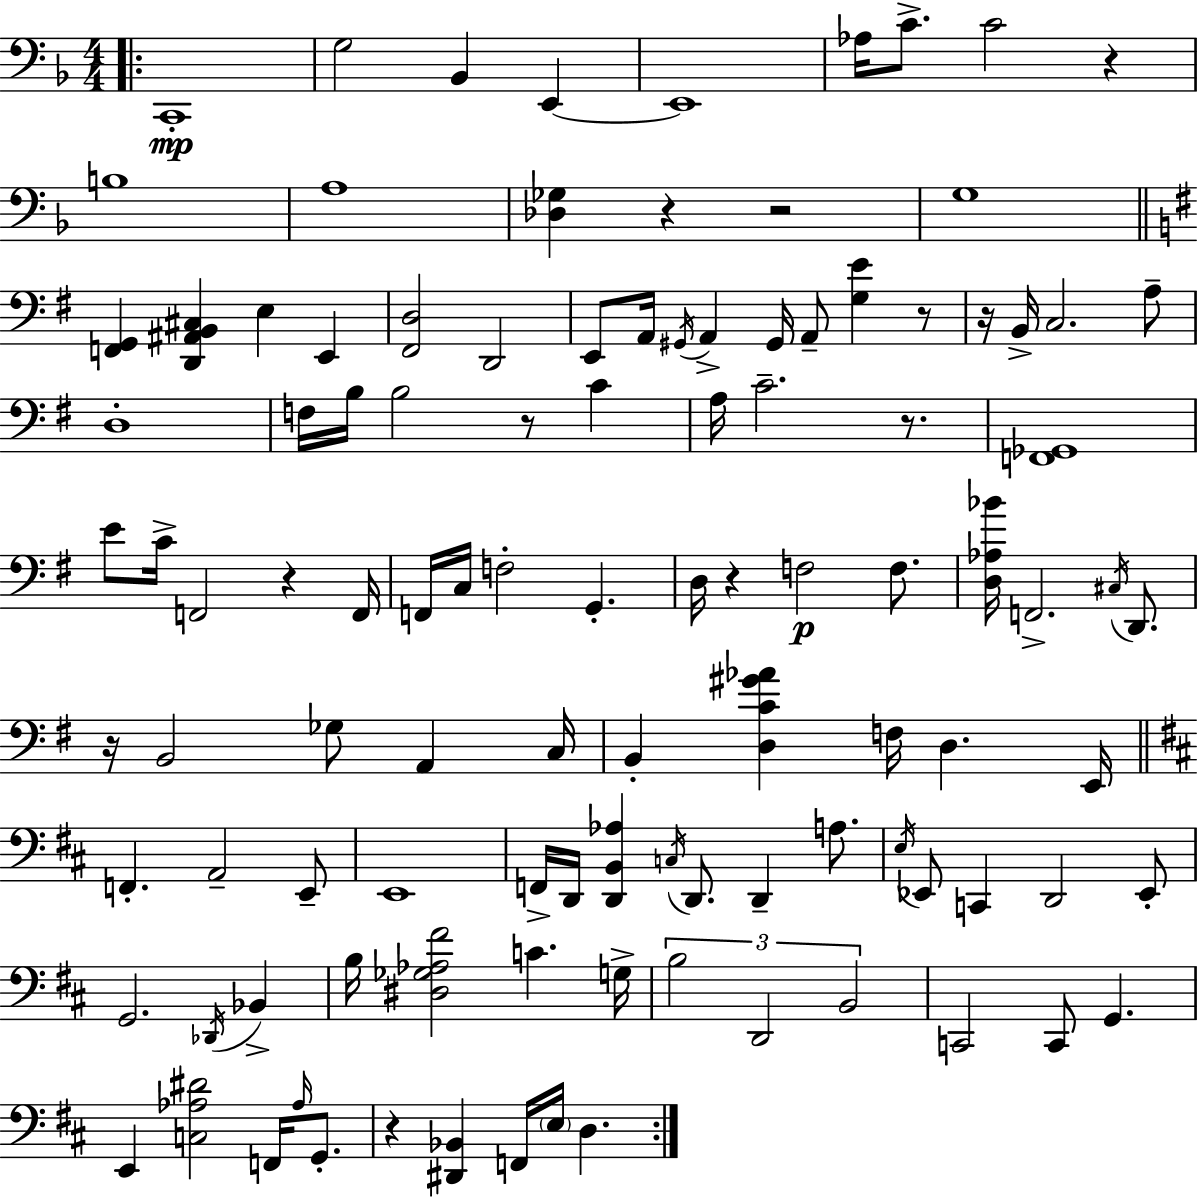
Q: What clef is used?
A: bass